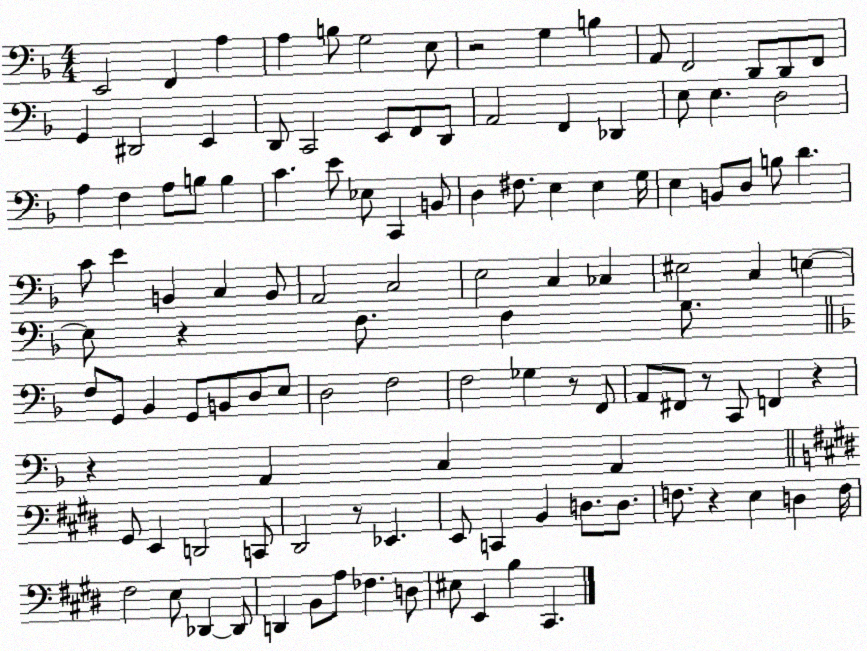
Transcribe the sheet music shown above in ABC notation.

X:1
T:
M:4/4
L:1/8
K:F clef=bass
E,,4 F,,2 A,2 | A,2 =B, G,4 E, | z4 G,2 =B,2 | A,, F,,4 D,, D,, F,, |
G,,2 ^D,,4 E,,2 | D,, C,,4 E,, F,, D,, | A,,4 F,,2 _D,,2 | E, E,3 D,4 |
A,2 F,2 A, =B, =B,2 | C3 E _E, C,,2 =B,, | D,2 ^F,3/2 E,2 E,2 G,/2 | E,2 =B,, D, =B, D3 |
C E2 =B,,2 C,2 =B,, | A,,4 C,4 | E,4 C,2 _C,2 | ^E,4 C,2 =E,2- |
E, z2 F,3/2 F,2 G,3/2 ||
K:Dm clef=bass
F, G,, B,,2 G,, =B,, D, E, | D,4 F,4 | F,4 _G,2 z F,, | A,, ^F,, z C,, =F,,2 z2 |
z2 A,,2 C,2 A,,2 ||
K:E clef=bass
G,, E,,2 =D,,4 =C,, | D,,4 z _E,,3 | E,, =C,,2 B,,2 =D,3/2 =D,3/2 | =F,3/2 z2 E,2 =D,2 =F,/2 |
F,4 E, _D,,2- _D,, | =D,,2 B,, A, _F,3 =D, | ^E, =E,,2 B,2 C,,3 |]